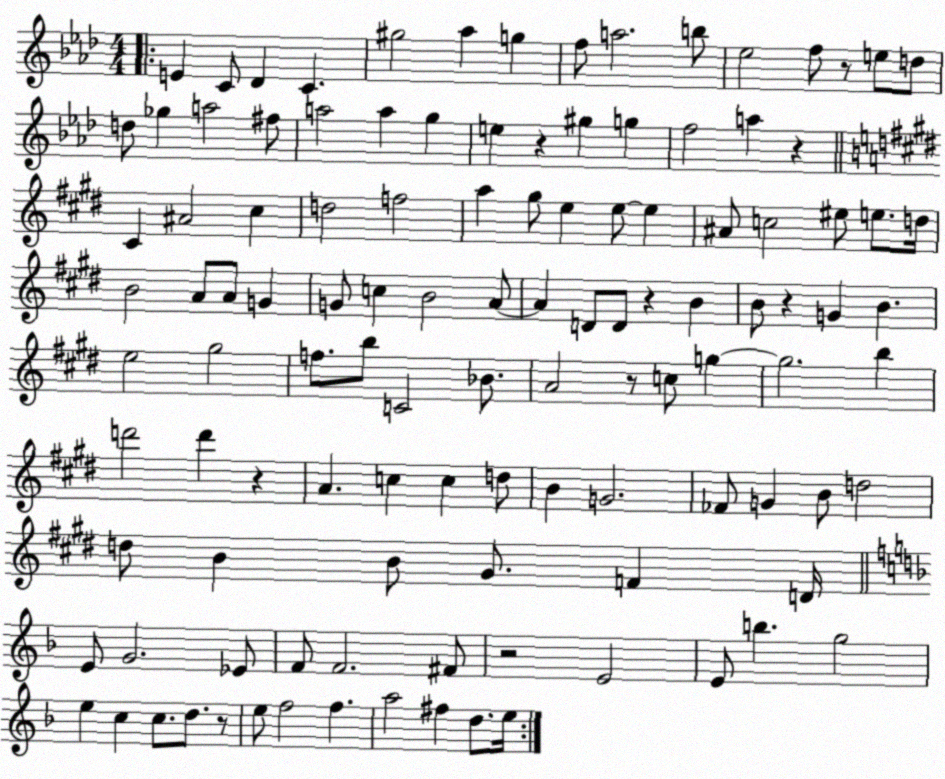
X:1
T:
M:4/4
L:1/8
K:Ab
|: =E2 C D2 C3 | ^g4 a2 =g2 | f =a6 =b | e4 f z =e =d |
=d _g2 =a4 ^f | =a4 =a2 g2 | =e2 z2 ^g2 =g2 | f4 =a2 z2 ||
K:E
C2 ^A4 c2 | =d4 =f4 | a2 g e2 e- e2 | ^A =c4 ^e =e3/2 =d/2 |
B4 A A =G2 | =G =c2 B4 A- | A2 =D =D z2 B2 | B z2 =G2 B3 |
e4 g4 | =f3/2 b =C4 _B3/2 | A4 z =c =g2- | =g6 b2 |
=d'4 =d'2 z2 | A3 =c2 =c2 =d | B2 =G6 | _F =G2 B =d4 |
=d B2 B G3/2 =F2 =D/2 ||
K:Dm
E G6 _E | F F6 ^F | z4 E4 | E =b3 g4 |
e2 c2 c3/2 d3/2 z | e f4 f3 | a4 ^f2 d3/2 e/2 :|